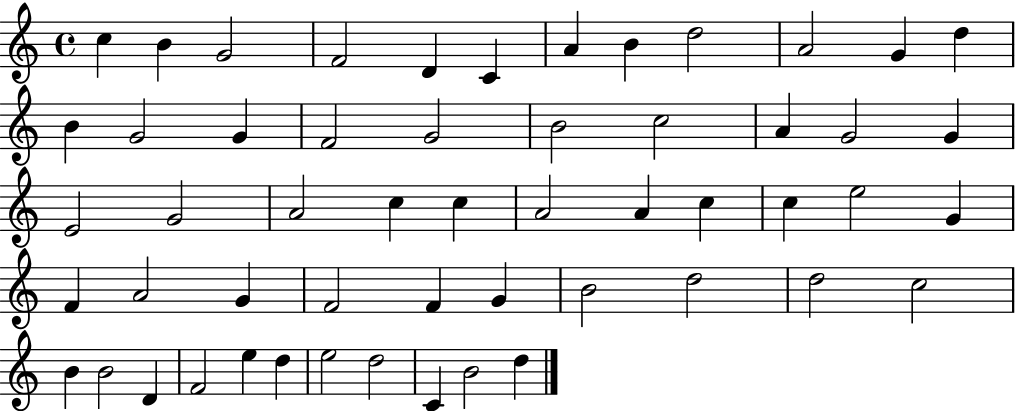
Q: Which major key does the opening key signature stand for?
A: C major